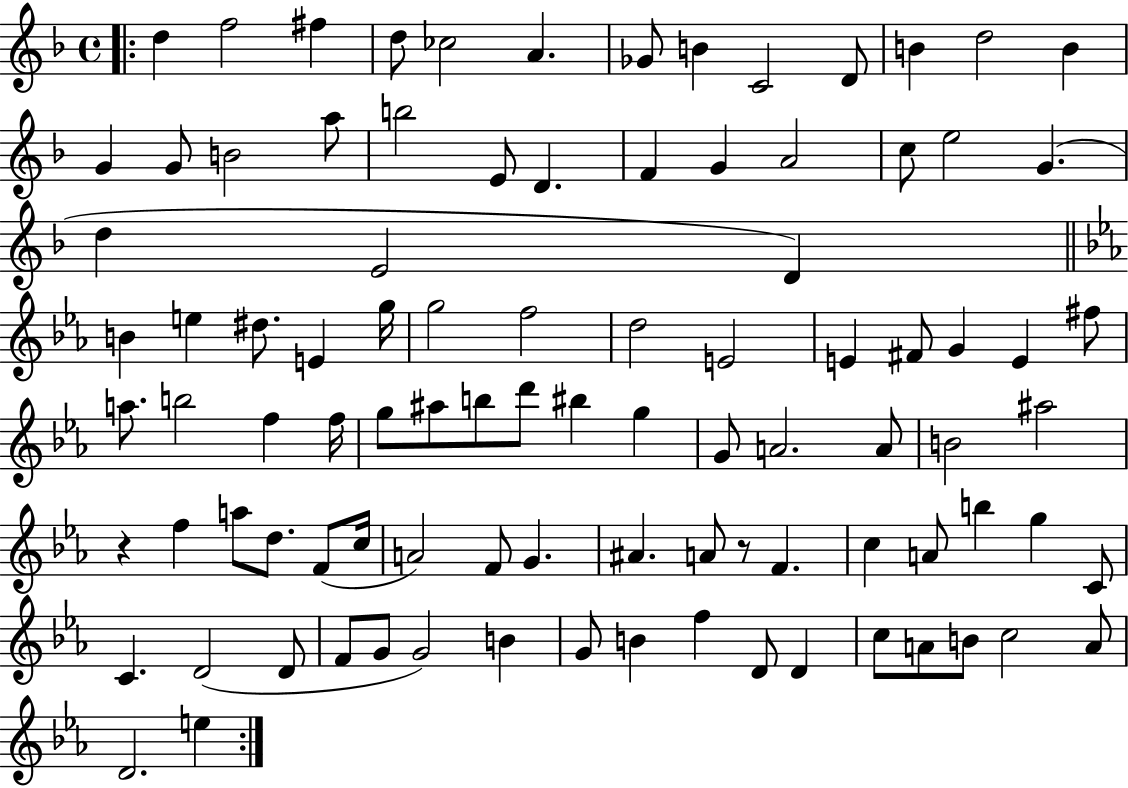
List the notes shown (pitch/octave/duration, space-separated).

D5/q F5/h F#5/q D5/e Cb5/h A4/q. Gb4/e B4/q C4/h D4/e B4/q D5/h B4/q G4/q G4/e B4/h A5/e B5/h E4/e D4/q. F4/q G4/q A4/h C5/e E5/h G4/q. D5/q E4/h D4/q B4/q E5/q D#5/e. E4/q G5/s G5/h F5/h D5/h E4/h E4/q F#4/e G4/q E4/q F#5/e A5/e. B5/h F5/q F5/s G5/e A#5/e B5/e D6/e B#5/q G5/q G4/e A4/h. A4/e B4/h A#5/h R/q F5/q A5/e D5/e. F4/e C5/s A4/h F4/e G4/q. A#4/q. A4/e R/e F4/q. C5/q A4/e B5/q G5/q C4/e C4/q. D4/h D4/e F4/e G4/e G4/h B4/q G4/e B4/q F5/q D4/e D4/q C5/e A4/e B4/e C5/h A4/e D4/h. E5/q